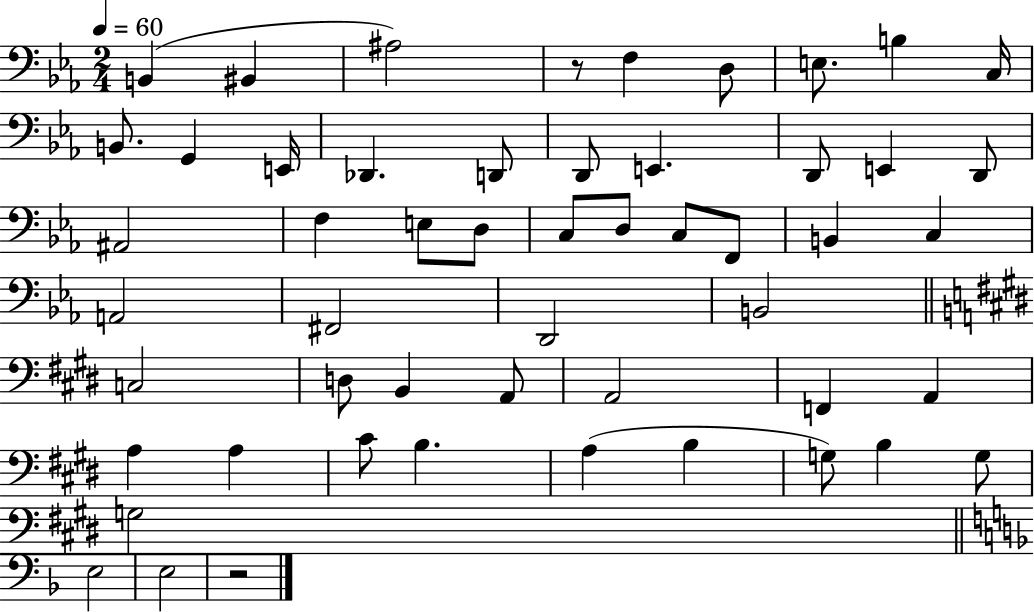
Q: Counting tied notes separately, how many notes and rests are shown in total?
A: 53